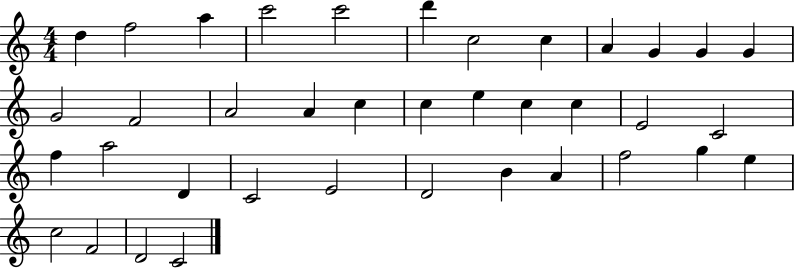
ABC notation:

X:1
T:
M:4/4
L:1/8
K:C
d2 f4 a2 | c'4 c'4 | d'2 c4 c2 | A2 G2 G2 G2 |
G4 F4 | A4 A2 c2 | c2 e2 c2 c2 | E4 C4 |
f2 a4 D2 | C4 E4 | D4 B2 A2 | f4 g2 e2 |
c4 F4 | D4 C4 |]